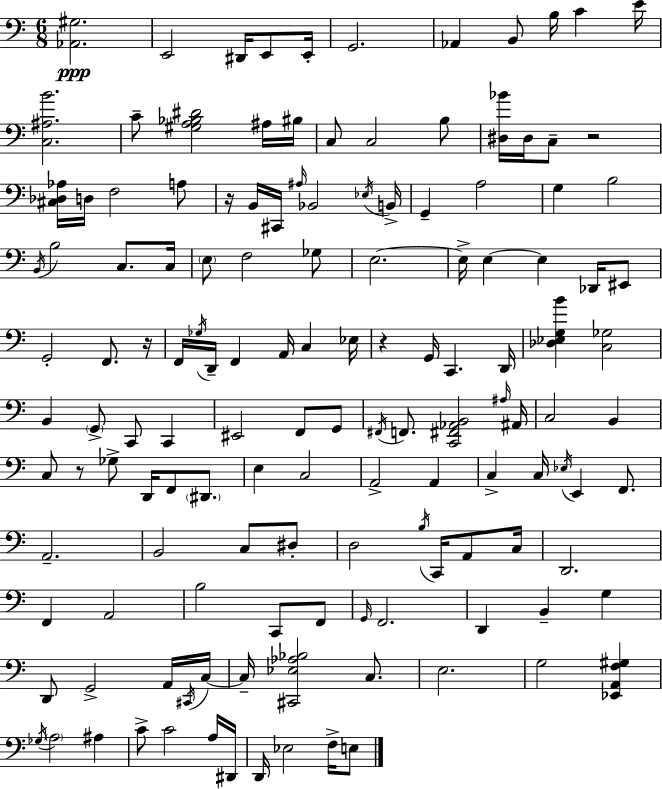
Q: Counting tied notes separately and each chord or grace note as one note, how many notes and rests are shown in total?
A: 138